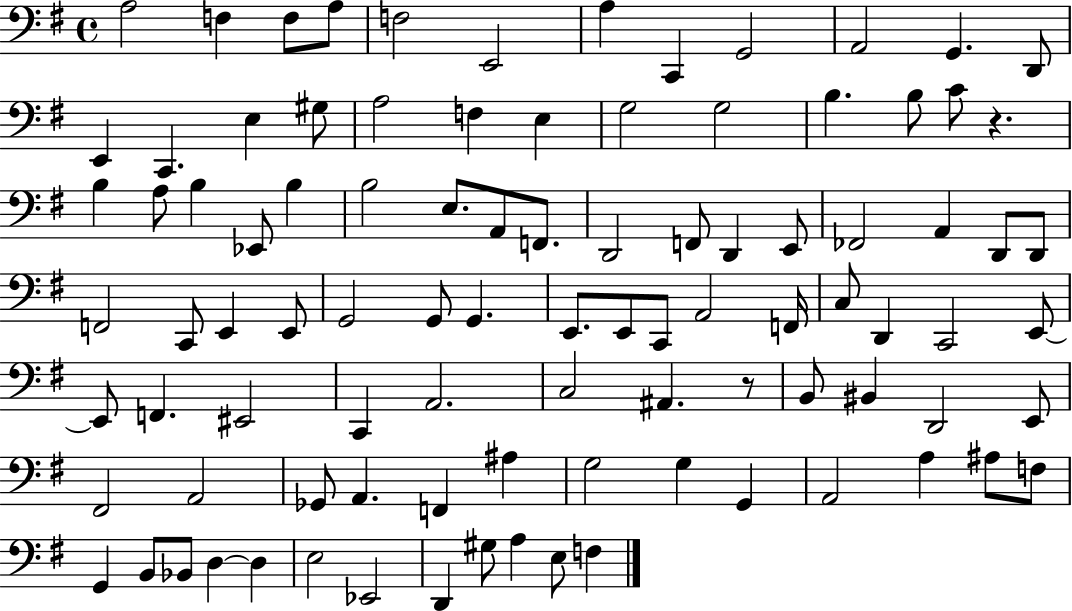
A3/h F3/q F3/e A3/e F3/h E2/h A3/q C2/q G2/h A2/h G2/q. D2/e E2/q C2/q. E3/q G#3/e A3/h F3/q E3/q G3/h G3/h B3/q. B3/e C4/e R/q. B3/q A3/e B3/q Eb2/e B3/q B3/h E3/e. A2/e F2/e. D2/h F2/e D2/q E2/e Fb2/h A2/q D2/e D2/e F2/h C2/e E2/q E2/e G2/h G2/e G2/q. E2/e. E2/e C2/e A2/h F2/s C3/e D2/q C2/h E2/e E2/e F2/q. E#2/h C2/q A2/h. C3/h A#2/q. R/e B2/e B#2/q D2/h E2/e F#2/h A2/h Gb2/e A2/q. F2/q A#3/q G3/h G3/q G2/q A2/h A3/q A#3/e F3/e G2/q B2/e Bb2/e D3/q D3/q E3/h Eb2/h D2/q G#3/e A3/q E3/e F3/q